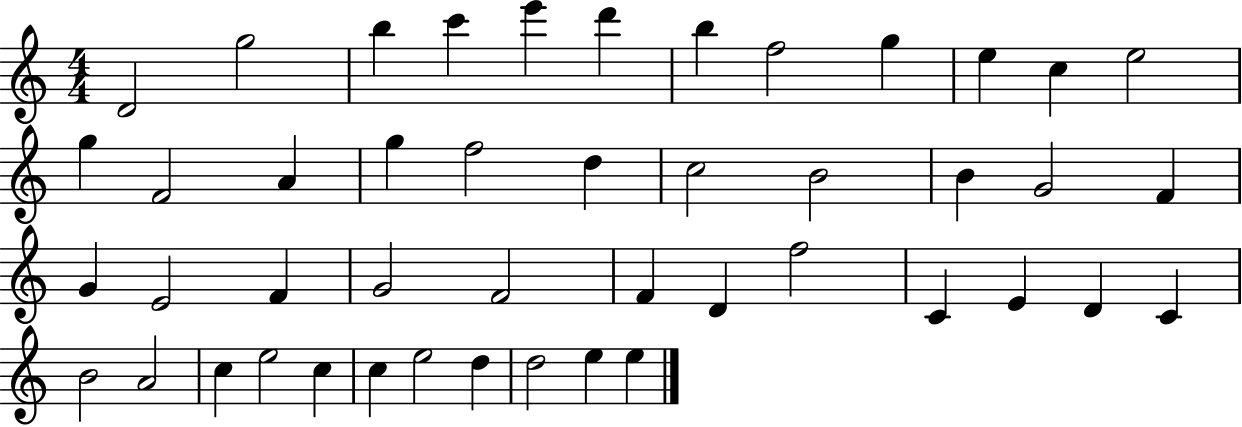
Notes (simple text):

D4/h G5/h B5/q C6/q E6/q D6/q B5/q F5/h G5/q E5/q C5/q E5/h G5/q F4/h A4/q G5/q F5/h D5/q C5/h B4/h B4/q G4/h F4/q G4/q E4/h F4/q G4/h F4/h F4/q D4/q F5/h C4/q E4/q D4/q C4/q B4/h A4/h C5/q E5/h C5/q C5/q E5/h D5/q D5/h E5/q E5/q